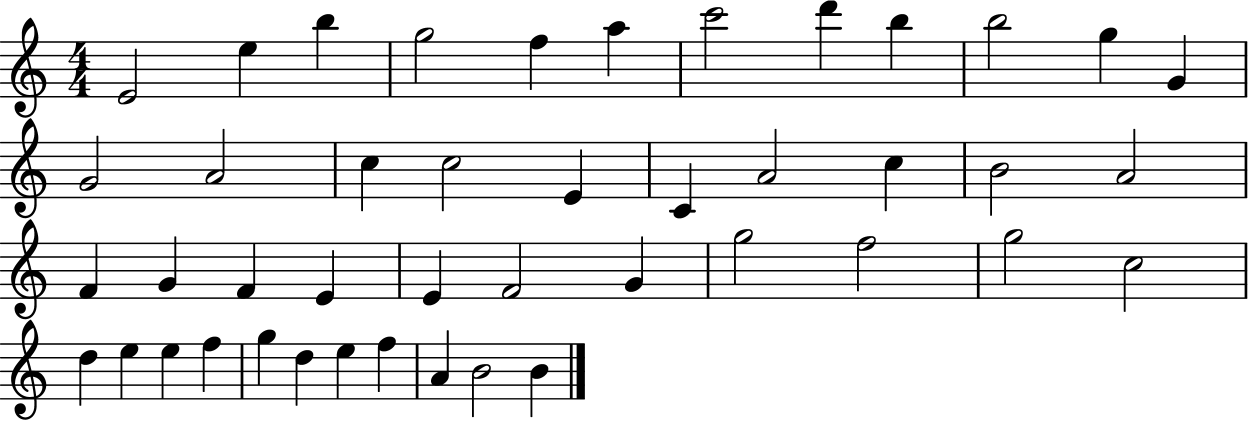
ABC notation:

X:1
T:
M:4/4
L:1/8
K:C
E4 e2 b2 | g4 f2 a2 | c'4 d'2 b2 | b4 g2 G2 |
G4 A4 | c2 c4 E2 | C2 A4 c2 | B4 A4 |
F2 G2 F2 E2 | E2 F4 G2 | g4 f4 | g4 c4 |
d2 e2 e2 f2 | g2 d2 e2 f2 | A2 B4 B2 |]